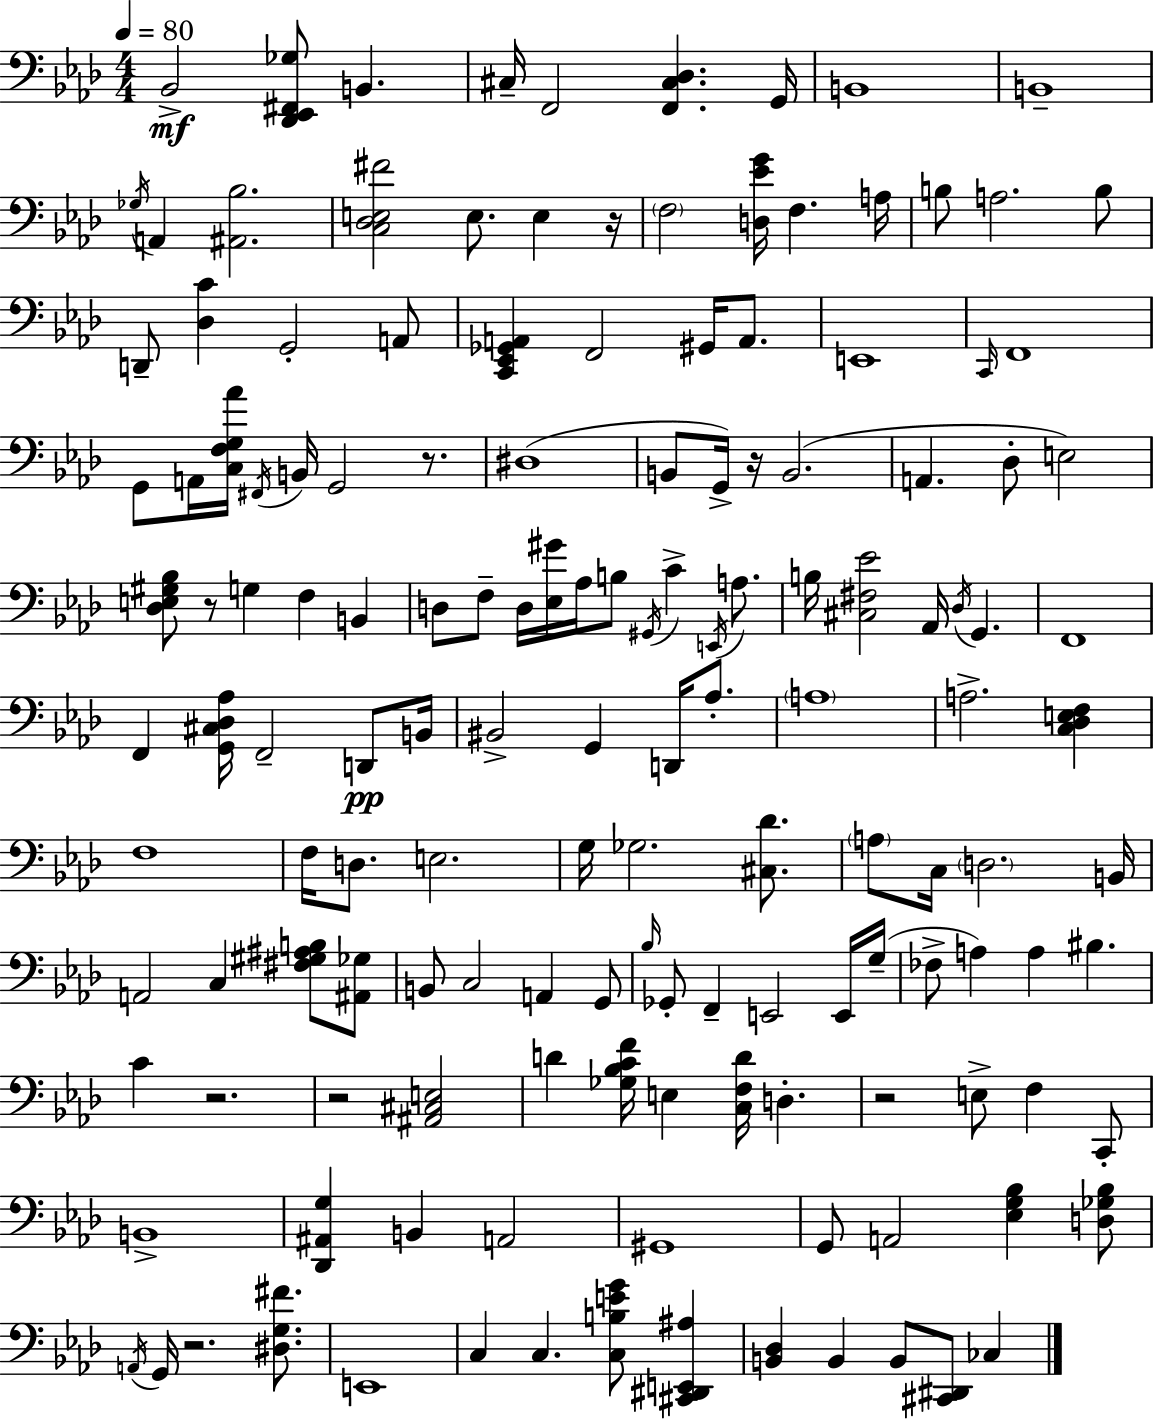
Bb2/h [Db2,Eb2,F#2,Gb3]/e B2/q. C#3/s F2/h [F2,C#3,Db3]/q. G2/s B2/w B2/w {Gb3/s} A2/q [A#2,Bb3]/h. [C3,Db3,E3,F#4]/h E3/e. E3/q R/s F3/h [D3,Eb4,G4]/s F3/q. A3/s B3/e A3/h. B3/e D2/e [Db3,C4]/q G2/h A2/e [C2,Eb2,Gb2,A2]/q F2/h G#2/s A2/e. E2/w {C2/s} F2/w G2/e A2/s [C3,F3,G3,Ab4]/s {F#2/s} B2/s G2/h R/e. D#3/w B2/e G2/s R/s B2/h. A2/q. Db3/e E3/h [Db3,E3,G#3,Bb3]/e R/e G3/q F3/q B2/q D3/e F3/e D3/s [Eb3,G#4]/s Ab3/s B3/e {G#2/s} C4/q {E2/s} A3/e. B3/s [C#3,F#3,Eb4]/h Ab2/s {Db3/s} G2/q. F2/w F2/q [G2,C#3,Db3,Ab3]/s F2/h D2/e B2/s B#2/h G2/q D2/s Ab3/e. A3/w A3/h. [C3,Db3,E3,F3]/q F3/w F3/s D3/e. E3/h. G3/s Gb3/h. [C#3,Db4]/e. A3/e C3/s D3/h. B2/s A2/h C3/q [F#3,G#3,A#3,B3]/e [A#2,Gb3]/e B2/e C3/h A2/q G2/e {Bb3/s} Gb2/e F2/q E2/h E2/s G3/s Fb3/e A3/q A3/q B#3/q. C4/q R/h. R/h [A#2,C#3,E3]/h D4/q [Gb3,Bb3,C4,F4]/s E3/q [C3,F3,D4]/s D3/q. R/h E3/e F3/q C2/e B2/w [Db2,A#2,G3]/q B2/q A2/h G#2/w G2/e A2/h [Eb3,G3,Bb3]/q [D3,Gb3,Bb3]/e {A2/s} G2/s R/h. [D#3,G3,F#4]/e. E2/w C3/q C3/q. [C3,B3,E4,G4]/e [C#2,D#2,E2,A#3]/q [B2,Db3]/q B2/q B2/e [C#2,D#2]/e Cb3/q